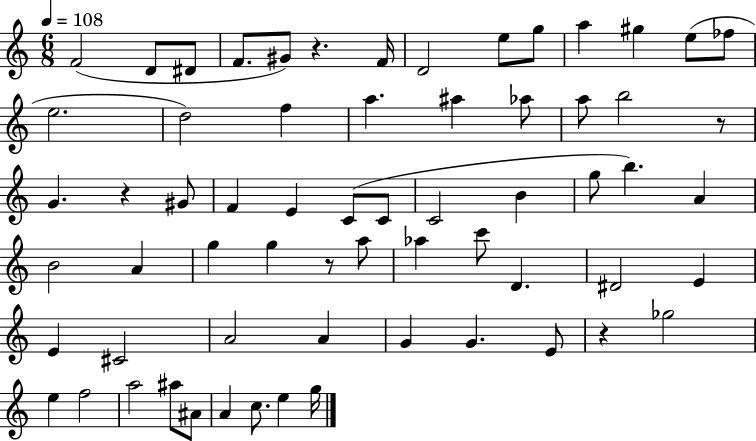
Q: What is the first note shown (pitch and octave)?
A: F4